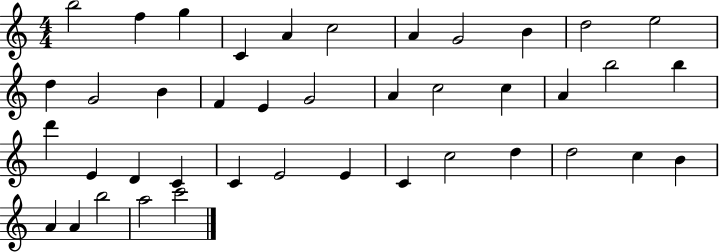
B5/h F5/q G5/q C4/q A4/q C5/h A4/q G4/h B4/q D5/h E5/h D5/q G4/h B4/q F4/q E4/q G4/h A4/q C5/h C5/q A4/q B5/h B5/q D6/q E4/q D4/q C4/q C4/q E4/h E4/q C4/q C5/h D5/q D5/h C5/q B4/q A4/q A4/q B5/h A5/h C6/h